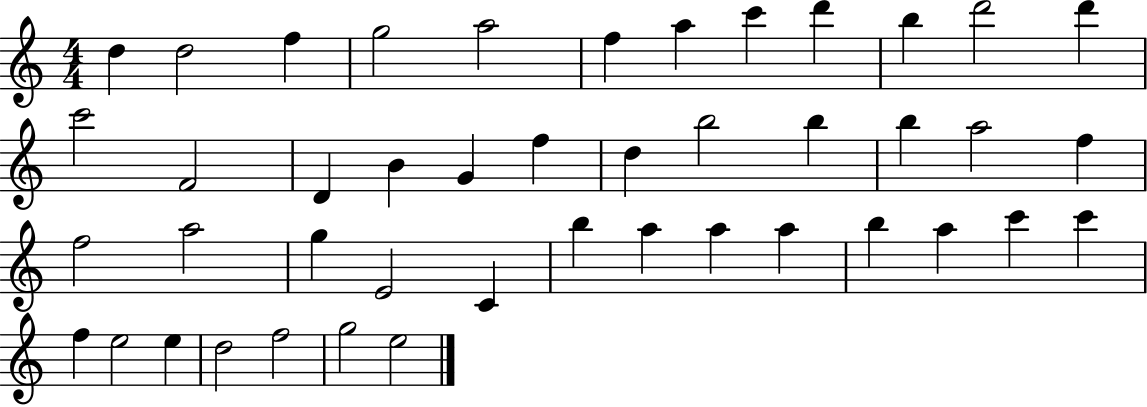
D5/q D5/h F5/q G5/h A5/h F5/q A5/q C6/q D6/q B5/q D6/h D6/q C6/h F4/h D4/q B4/q G4/q F5/q D5/q B5/h B5/q B5/q A5/h F5/q F5/h A5/h G5/q E4/h C4/q B5/q A5/q A5/q A5/q B5/q A5/q C6/q C6/q F5/q E5/h E5/q D5/h F5/h G5/h E5/h